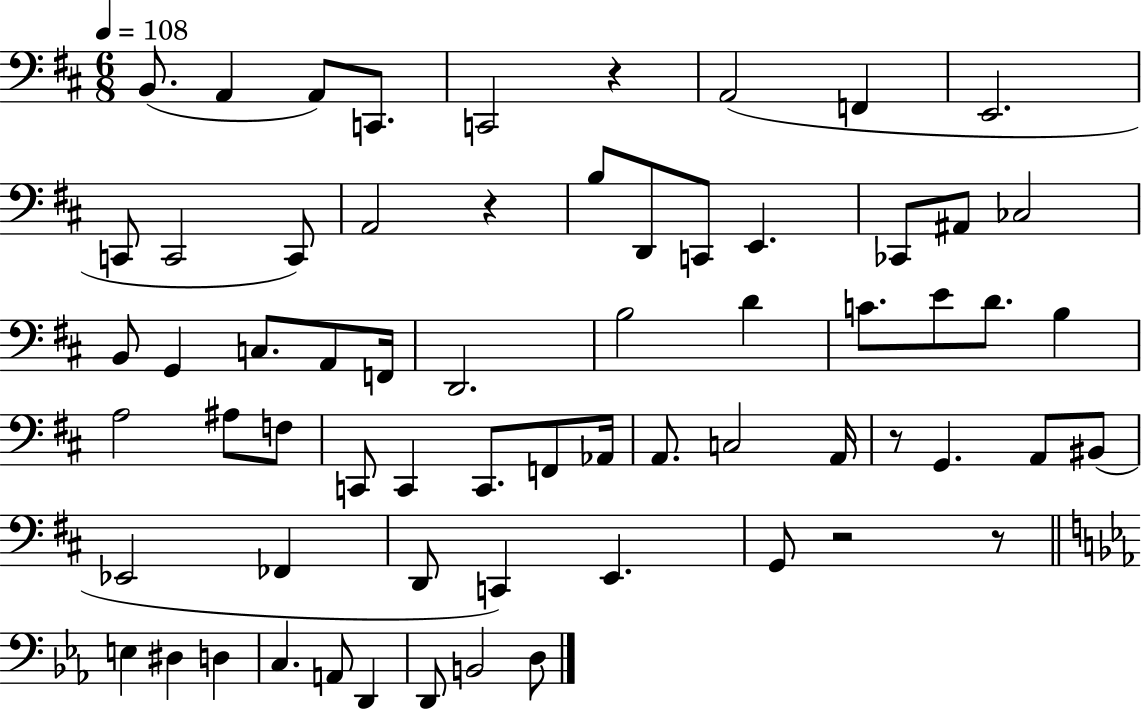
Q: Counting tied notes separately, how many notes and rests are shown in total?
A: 65